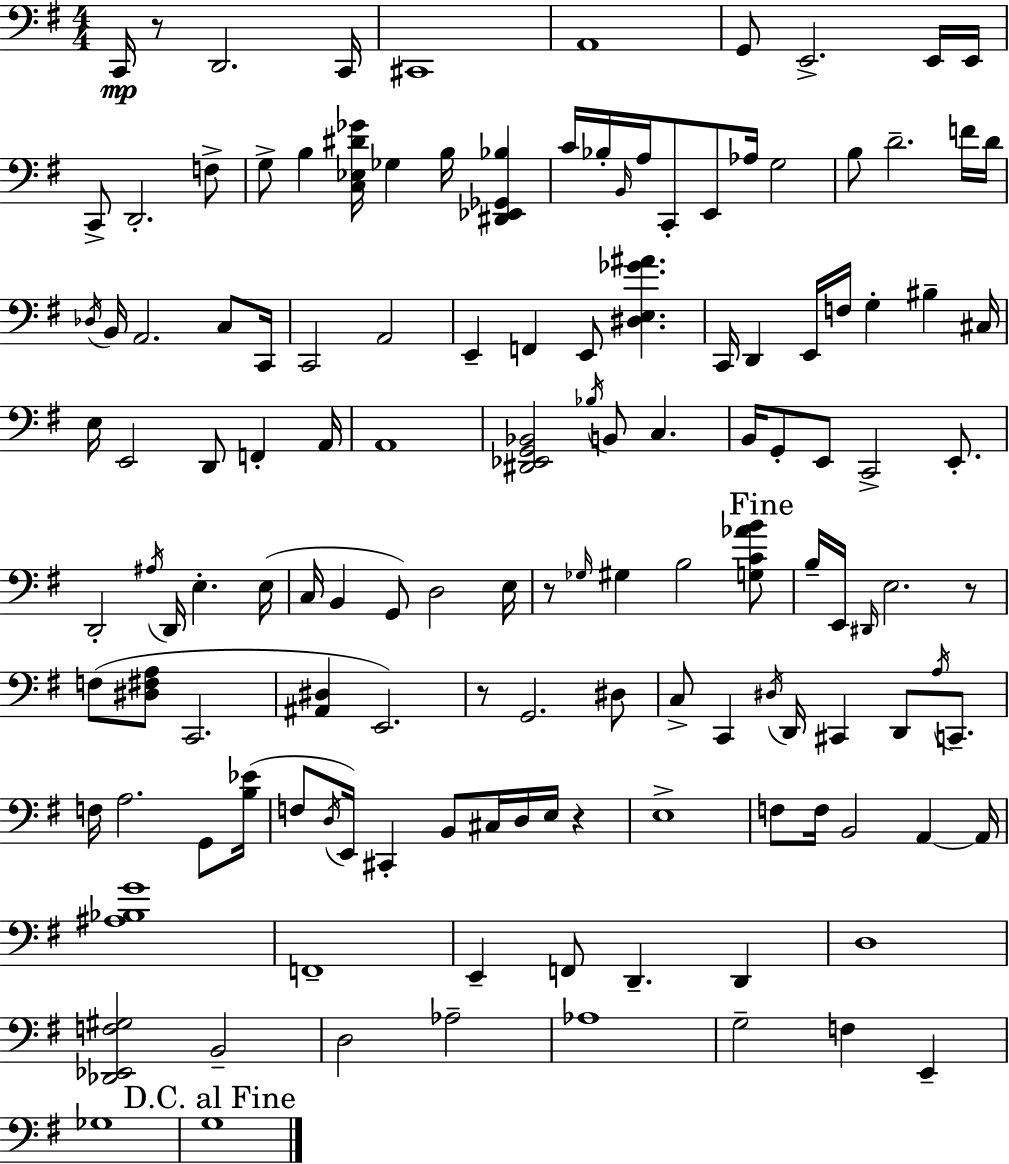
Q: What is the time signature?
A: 4/4